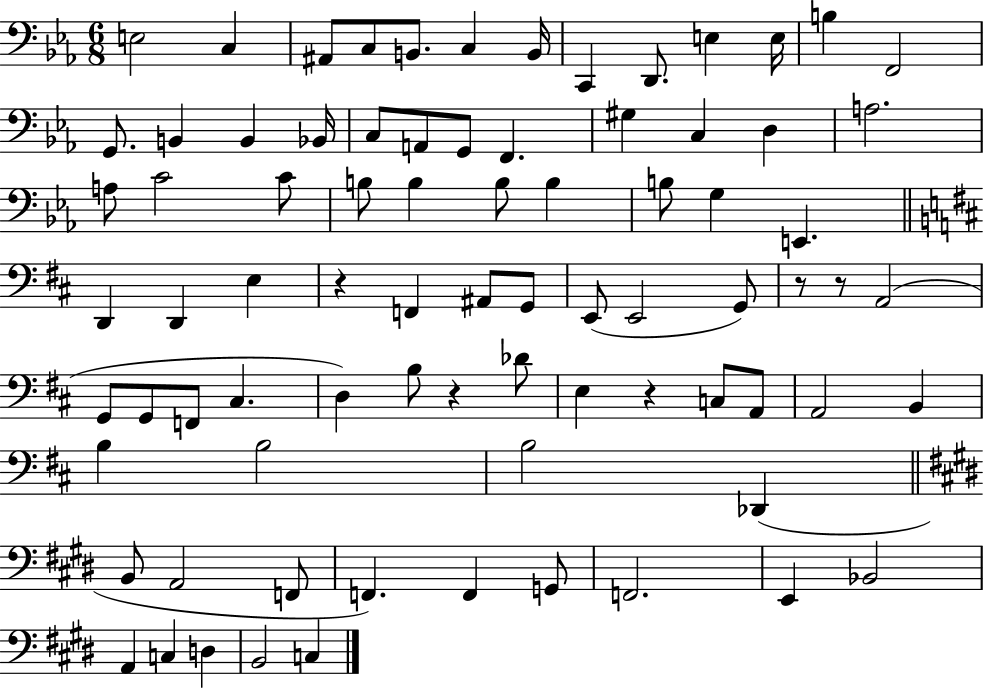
{
  \clef bass
  \numericTimeSignature
  \time 6/8
  \key ees \major
  e2 c4 | ais,8 c8 b,8. c4 b,16 | c,4 d,8. e4 e16 | b4 f,2 | \break g,8. b,4 b,4 bes,16 | c8 a,8 g,8 f,4. | gis4 c4 d4 | a2. | \break a8 c'2 c'8 | b8 b4 b8 b4 | b8 g4 e,4. | \bar "||" \break \key d \major d,4 d,4 e4 | r4 f,4 ais,8 g,8 | e,8( e,2 g,8) | r8 r8 a,2( | \break g,8 g,8 f,8 cis4. | d4) b8 r4 des'8 | e4 r4 c8 a,8 | a,2 b,4 | \break b4 b2 | b2 des,4( | \bar "||" \break \key e \major b,8 a,2 f,8 | f,4.) f,4 g,8 | f,2. | e,4 bes,2 | \break a,4 c4 d4 | b,2 c4 | \bar "|."
}